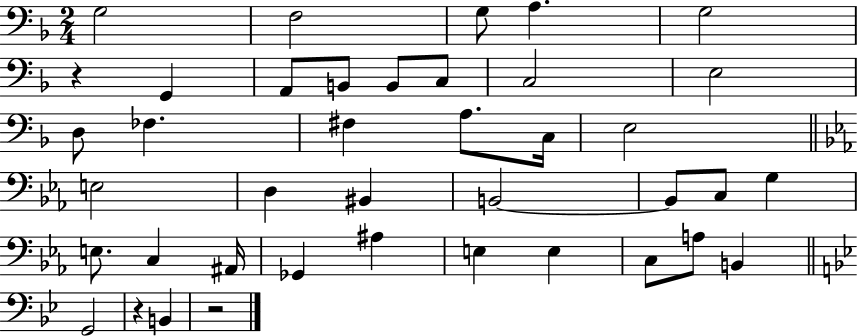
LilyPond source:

{
  \clef bass
  \numericTimeSignature
  \time 2/4
  \key f \major
  g2 | f2 | g8 a4. | g2 | \break r4 g,4 | a,8 b,8 b,8 c8 | c2 | e2 | \break d8 fes4. | fis4 a8. c16 | e2 | \bar "||" \break \key ees \major e2 | d4 bis,4 | b,2~ | b,8 c8 g4 | \break e8. c4 ais,16 | ges,4 ais4 | e4 e4 | c8 a8 b,4 | \break \bar "||" \break \key g \minor g,2 | r4 b,4 | r2 | \bar "|."
}